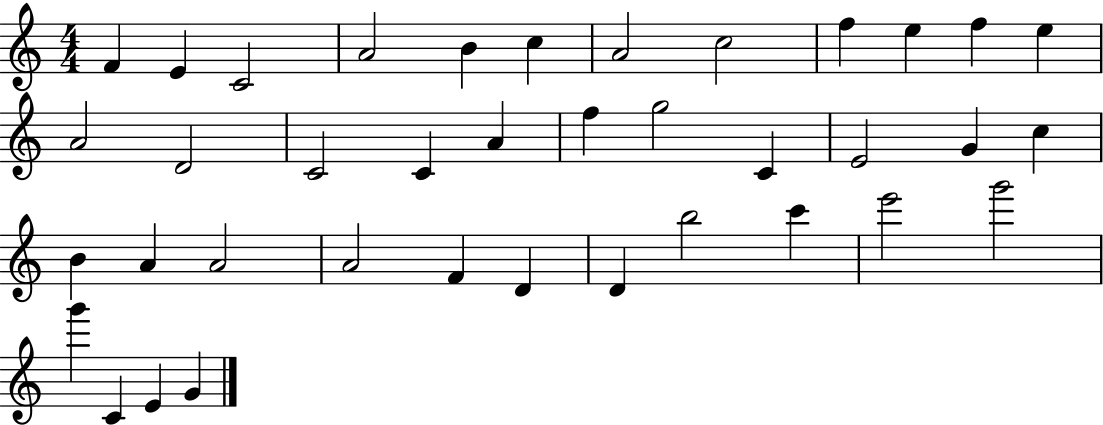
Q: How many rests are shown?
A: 0